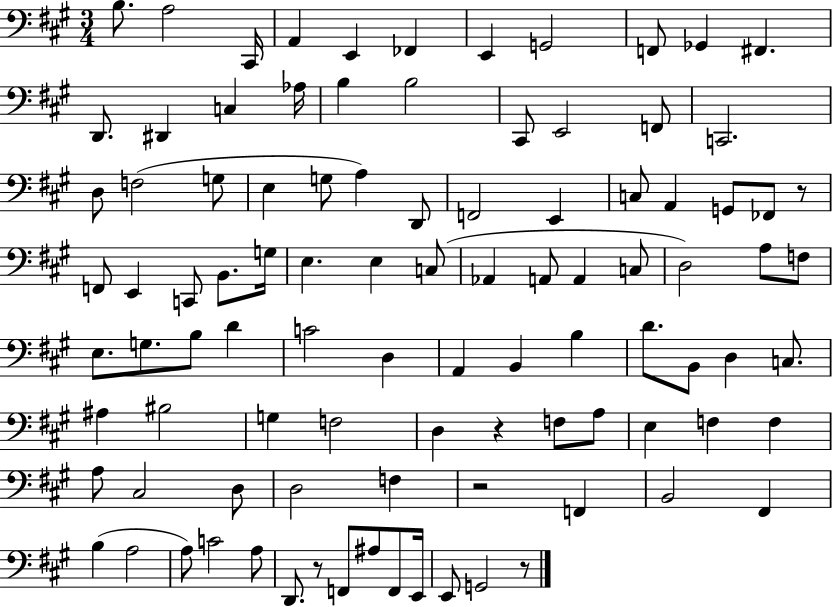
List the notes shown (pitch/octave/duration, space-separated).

B3/e. A3/h C#2/s A2/q E2/q Fb2/q E2/q G2/h F2/e Gb2/q F#2/q. D2/e. D#2/q C3/q Ab3/s B3/q B3/h C#2/e E2/h F2/e C2/h. D3/e F3/h G3/e E3/q G3/e A3/q D2/e F2/h E2/q C3/e A2/q G2/e Fb2/e R/e F2/e E2/q C2/e B2/e. G3/s E3/q. E3/q C3/e Ab2/q A2/e A2/q C3/e D3/h A3/e F3/e E3/e. G3/e. B3/e D4/q C4/h D3/q A2/q B2/q B3/q D4/e. B2/e D3/q C3/e. A#3/q B#3/h G3/q F3/h D3/q R/q F3/e A3/e E3/q F3/q F3/q A3/e C#3/h D3/e D3/h F3/q R/h F2/q B2/h F#2/q B3/q A3/h A3/e C4/h A3/e D2/e. R/e F2/e A#3/e F2/e E2/s E2/e G2/h R/e